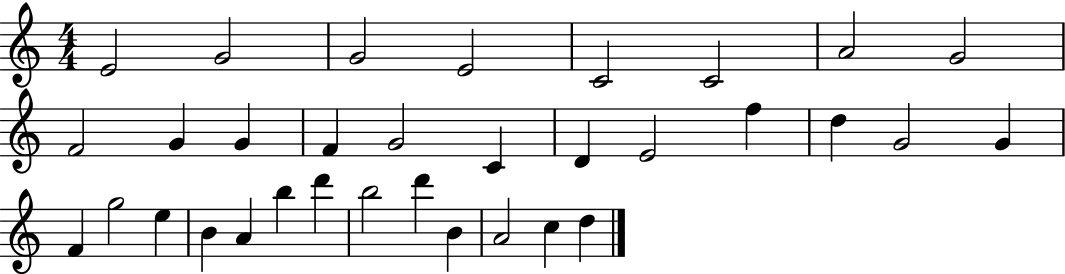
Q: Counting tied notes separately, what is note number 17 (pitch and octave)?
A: F5